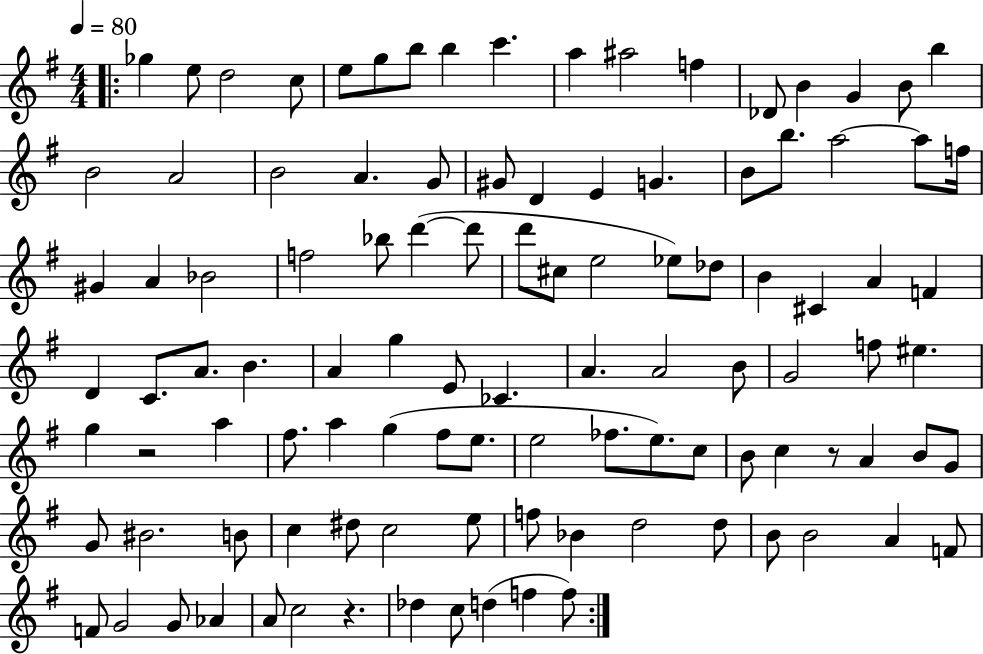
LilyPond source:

{
  \clef treble
  \numericTimeSignature
  \time 4/4
  \key g \major
  \tempo 4 = 80
  \repeat volta 2 { \bar ".|:" ges''4 e''8 d''2 c''8 | e''8 g''8 b''8 b''4 c'''4. | a''4 ais''2 f''4 | des'8 b'4 g'4 b'8 b''4 | \break b'2 a'2 | b'2 a'4. g'8 | gis'8 d'4 e'4 g'4. | b'8 b''8. a''2~ a''8 f''16 | \break gis'4 a'4 bes'2 | f''2 bes''8 d'''4~( d'''8 | d'''8 cis''8 e''2 ees''8) des''8 | b'4 cis'4 a'4 f'4 | \break d'4 c'8. a'8. b'4. | a'4 g''4 e'8 ces'4. | a'4. a'2 b'8 | g'2 f''8 eis''4. | \break g''4 r2 a''4 | fis''8. a''4 g''4( fis''8 e''8. | e''2 fes''8. e''8.) c''8 | b'8 c''4 r8 a'4 b'8 g'8 | \break g'8 bis'2. b'8 | c''4 dis''8 c''2 e''8 | f''8 bes'4 d''2 d''8 | b'8 b'2 a'4 f'8 | \break f'8 g'2 g'8 aes'4 | a'8 c''2 r4. | des''4 c''8 d''4( f''4 f''8) | }
}